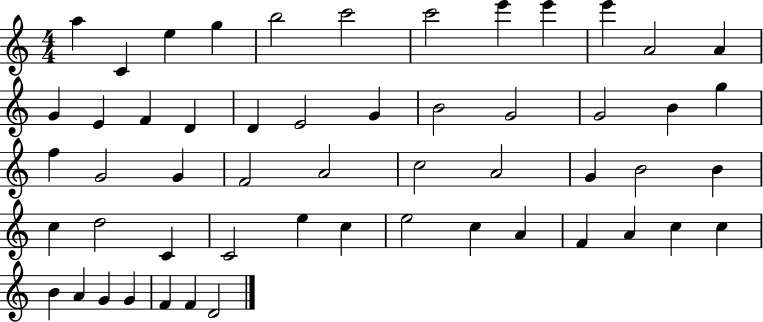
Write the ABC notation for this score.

X:1
T:
M:4/4
L:1/8
K:C
a2 C2 e2 g2 | b4 c'4 | c'4 e'2 e'2 | e'2 A4 A2 |
G2 E2 F2 D2 | D2 E4 G2 | B4 G4 | G4 B2 g2 |
f2 G4 G2 | F4 A4 | c4 A4 | G2 B4 B2 |
c2 d4 C2 | C4 e2 c2 | e4 c2 A2 | F2 A2 c2 c2 |
B2 A2 G2 G2 | F2 F2 D4 |]